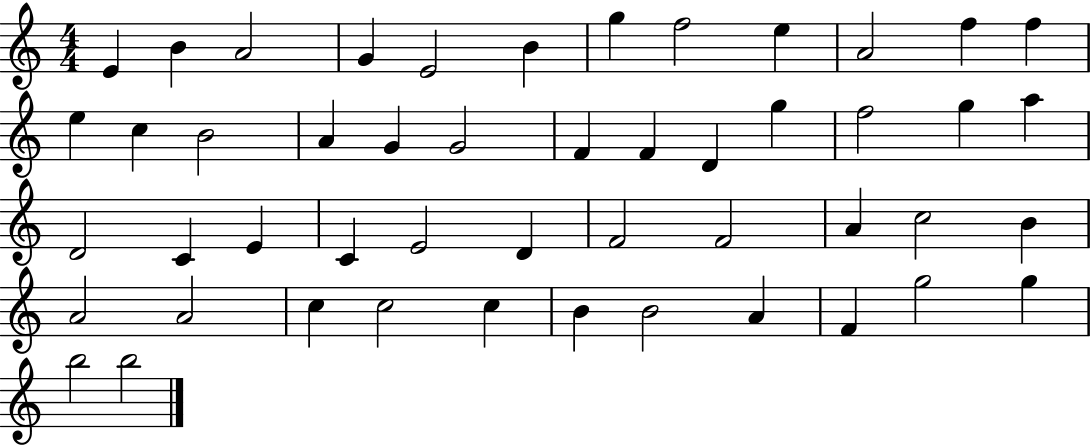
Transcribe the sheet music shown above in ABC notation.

X:1
T:
M:4/4
L:1/8
K:C
E2 B2 A4 | G2 E4 B2 | g2 f4 e2 | A4 f2 f2 |
e2 c2 B4 | A2 G2 G4 | F2 F2 D2 g2 | f4 g2 a2 |
D4 C2 E2 | C2 E4 D2 | F4 F4 | A2 c4 B2 |
A4 A4 | c2 c4 c2 | B2 B4 A2 | F2 g4 g2 |
b4 b4 |]